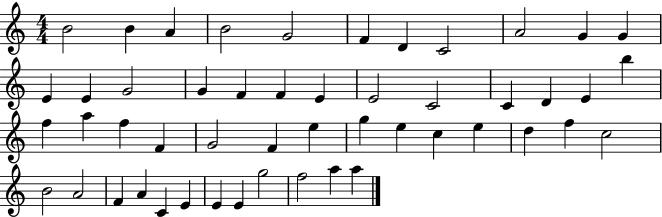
{
  \clef treble
  \numericTimeSignature
  \time 4/4
  \key c \major
  b'2 b'4 a'4 | b'2 g'2 | f'4 d'4 c'2 | a'2 g'4 g'4 | \break e'4 e'4 g'2 | g'4 f'4 f'4 e'4 | e'2 c'2 | c'4 d'4 e'4 b''4 | \break f''4 a''4 f''4 f'4 | g'2 f'4 e''4 | g''4 e''4 c''4 e''4 | d''4 f''4 c''2 | \break b'2 a'2 | f'4 a'4 c'4 e'4 | e'4 e'4 g''2 | f''2 a''4 a''4 | \break \bar "|."
}